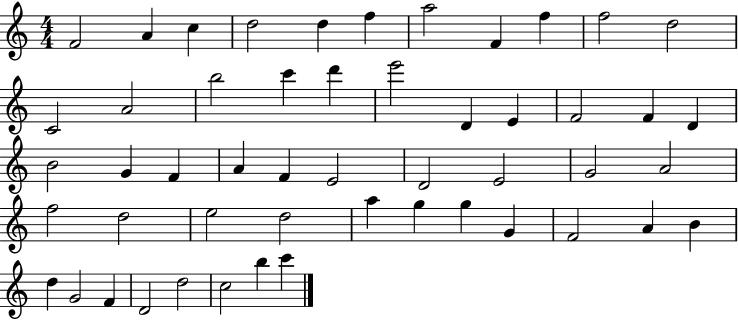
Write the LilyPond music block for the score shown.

{
  \clef treble
  \numericTimeSignature
  \time 4/4
  \key c \major
  f'2 a'4 c''4 | d''2 d''4 f''4 | a''2 f'4 f''4 | f''2 d''2 | \break c'2 a'2 | b''2 c'''4 d'''4 | e'''2 d'4 e'4 | f'2 f'4 d'4 | \break b'2 g'4 f'4 | a'4 f'4 e'2 | d'2 e'2 | g'2 a'2 | \break f''2 d''2 | e''2 d''2 | a''4 g''4 g''4 g'4 | f'2 a'4 b'4 | \break d''4 g'2 f'4 | d'2 d''2 | c''2 b''4 c'''4 | \bar "|."
}